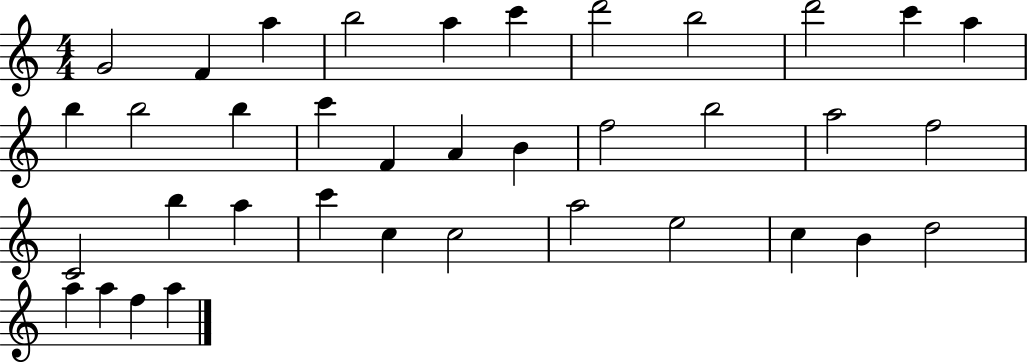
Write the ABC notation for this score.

X:1
T:
M:4/4
L:1/8
K:C
G4 F2 a2 | b4 a2 c'2 | d'4 b4 | d'4 c'2 a2 |
b2 b4 b2 | c'2 F2 A2 B2 | f4 b4 | a4 f4 |
C4 b2 a2 | c'2 c2 c4 | a4 e4 | c2 B2 d4 |
a2 a2 f2 a2 |]